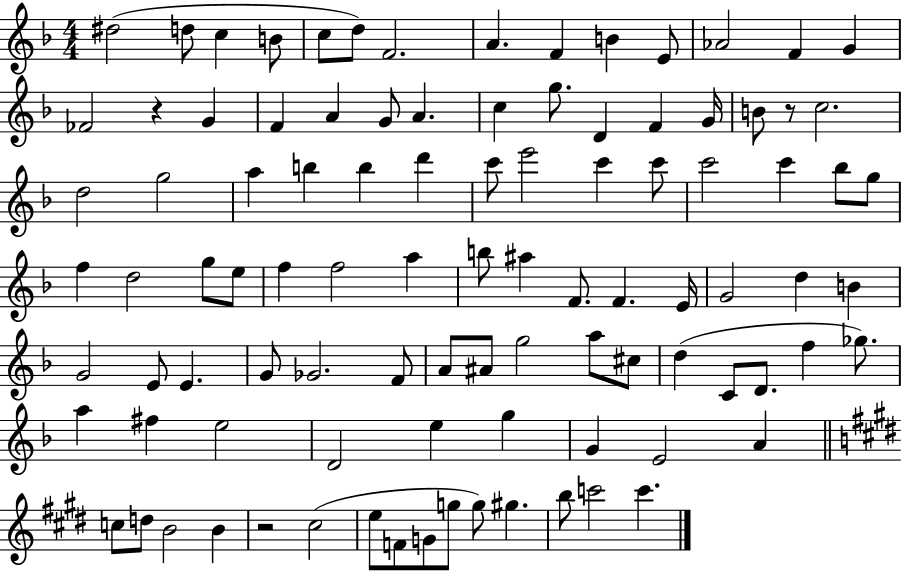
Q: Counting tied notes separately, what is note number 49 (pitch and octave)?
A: B5